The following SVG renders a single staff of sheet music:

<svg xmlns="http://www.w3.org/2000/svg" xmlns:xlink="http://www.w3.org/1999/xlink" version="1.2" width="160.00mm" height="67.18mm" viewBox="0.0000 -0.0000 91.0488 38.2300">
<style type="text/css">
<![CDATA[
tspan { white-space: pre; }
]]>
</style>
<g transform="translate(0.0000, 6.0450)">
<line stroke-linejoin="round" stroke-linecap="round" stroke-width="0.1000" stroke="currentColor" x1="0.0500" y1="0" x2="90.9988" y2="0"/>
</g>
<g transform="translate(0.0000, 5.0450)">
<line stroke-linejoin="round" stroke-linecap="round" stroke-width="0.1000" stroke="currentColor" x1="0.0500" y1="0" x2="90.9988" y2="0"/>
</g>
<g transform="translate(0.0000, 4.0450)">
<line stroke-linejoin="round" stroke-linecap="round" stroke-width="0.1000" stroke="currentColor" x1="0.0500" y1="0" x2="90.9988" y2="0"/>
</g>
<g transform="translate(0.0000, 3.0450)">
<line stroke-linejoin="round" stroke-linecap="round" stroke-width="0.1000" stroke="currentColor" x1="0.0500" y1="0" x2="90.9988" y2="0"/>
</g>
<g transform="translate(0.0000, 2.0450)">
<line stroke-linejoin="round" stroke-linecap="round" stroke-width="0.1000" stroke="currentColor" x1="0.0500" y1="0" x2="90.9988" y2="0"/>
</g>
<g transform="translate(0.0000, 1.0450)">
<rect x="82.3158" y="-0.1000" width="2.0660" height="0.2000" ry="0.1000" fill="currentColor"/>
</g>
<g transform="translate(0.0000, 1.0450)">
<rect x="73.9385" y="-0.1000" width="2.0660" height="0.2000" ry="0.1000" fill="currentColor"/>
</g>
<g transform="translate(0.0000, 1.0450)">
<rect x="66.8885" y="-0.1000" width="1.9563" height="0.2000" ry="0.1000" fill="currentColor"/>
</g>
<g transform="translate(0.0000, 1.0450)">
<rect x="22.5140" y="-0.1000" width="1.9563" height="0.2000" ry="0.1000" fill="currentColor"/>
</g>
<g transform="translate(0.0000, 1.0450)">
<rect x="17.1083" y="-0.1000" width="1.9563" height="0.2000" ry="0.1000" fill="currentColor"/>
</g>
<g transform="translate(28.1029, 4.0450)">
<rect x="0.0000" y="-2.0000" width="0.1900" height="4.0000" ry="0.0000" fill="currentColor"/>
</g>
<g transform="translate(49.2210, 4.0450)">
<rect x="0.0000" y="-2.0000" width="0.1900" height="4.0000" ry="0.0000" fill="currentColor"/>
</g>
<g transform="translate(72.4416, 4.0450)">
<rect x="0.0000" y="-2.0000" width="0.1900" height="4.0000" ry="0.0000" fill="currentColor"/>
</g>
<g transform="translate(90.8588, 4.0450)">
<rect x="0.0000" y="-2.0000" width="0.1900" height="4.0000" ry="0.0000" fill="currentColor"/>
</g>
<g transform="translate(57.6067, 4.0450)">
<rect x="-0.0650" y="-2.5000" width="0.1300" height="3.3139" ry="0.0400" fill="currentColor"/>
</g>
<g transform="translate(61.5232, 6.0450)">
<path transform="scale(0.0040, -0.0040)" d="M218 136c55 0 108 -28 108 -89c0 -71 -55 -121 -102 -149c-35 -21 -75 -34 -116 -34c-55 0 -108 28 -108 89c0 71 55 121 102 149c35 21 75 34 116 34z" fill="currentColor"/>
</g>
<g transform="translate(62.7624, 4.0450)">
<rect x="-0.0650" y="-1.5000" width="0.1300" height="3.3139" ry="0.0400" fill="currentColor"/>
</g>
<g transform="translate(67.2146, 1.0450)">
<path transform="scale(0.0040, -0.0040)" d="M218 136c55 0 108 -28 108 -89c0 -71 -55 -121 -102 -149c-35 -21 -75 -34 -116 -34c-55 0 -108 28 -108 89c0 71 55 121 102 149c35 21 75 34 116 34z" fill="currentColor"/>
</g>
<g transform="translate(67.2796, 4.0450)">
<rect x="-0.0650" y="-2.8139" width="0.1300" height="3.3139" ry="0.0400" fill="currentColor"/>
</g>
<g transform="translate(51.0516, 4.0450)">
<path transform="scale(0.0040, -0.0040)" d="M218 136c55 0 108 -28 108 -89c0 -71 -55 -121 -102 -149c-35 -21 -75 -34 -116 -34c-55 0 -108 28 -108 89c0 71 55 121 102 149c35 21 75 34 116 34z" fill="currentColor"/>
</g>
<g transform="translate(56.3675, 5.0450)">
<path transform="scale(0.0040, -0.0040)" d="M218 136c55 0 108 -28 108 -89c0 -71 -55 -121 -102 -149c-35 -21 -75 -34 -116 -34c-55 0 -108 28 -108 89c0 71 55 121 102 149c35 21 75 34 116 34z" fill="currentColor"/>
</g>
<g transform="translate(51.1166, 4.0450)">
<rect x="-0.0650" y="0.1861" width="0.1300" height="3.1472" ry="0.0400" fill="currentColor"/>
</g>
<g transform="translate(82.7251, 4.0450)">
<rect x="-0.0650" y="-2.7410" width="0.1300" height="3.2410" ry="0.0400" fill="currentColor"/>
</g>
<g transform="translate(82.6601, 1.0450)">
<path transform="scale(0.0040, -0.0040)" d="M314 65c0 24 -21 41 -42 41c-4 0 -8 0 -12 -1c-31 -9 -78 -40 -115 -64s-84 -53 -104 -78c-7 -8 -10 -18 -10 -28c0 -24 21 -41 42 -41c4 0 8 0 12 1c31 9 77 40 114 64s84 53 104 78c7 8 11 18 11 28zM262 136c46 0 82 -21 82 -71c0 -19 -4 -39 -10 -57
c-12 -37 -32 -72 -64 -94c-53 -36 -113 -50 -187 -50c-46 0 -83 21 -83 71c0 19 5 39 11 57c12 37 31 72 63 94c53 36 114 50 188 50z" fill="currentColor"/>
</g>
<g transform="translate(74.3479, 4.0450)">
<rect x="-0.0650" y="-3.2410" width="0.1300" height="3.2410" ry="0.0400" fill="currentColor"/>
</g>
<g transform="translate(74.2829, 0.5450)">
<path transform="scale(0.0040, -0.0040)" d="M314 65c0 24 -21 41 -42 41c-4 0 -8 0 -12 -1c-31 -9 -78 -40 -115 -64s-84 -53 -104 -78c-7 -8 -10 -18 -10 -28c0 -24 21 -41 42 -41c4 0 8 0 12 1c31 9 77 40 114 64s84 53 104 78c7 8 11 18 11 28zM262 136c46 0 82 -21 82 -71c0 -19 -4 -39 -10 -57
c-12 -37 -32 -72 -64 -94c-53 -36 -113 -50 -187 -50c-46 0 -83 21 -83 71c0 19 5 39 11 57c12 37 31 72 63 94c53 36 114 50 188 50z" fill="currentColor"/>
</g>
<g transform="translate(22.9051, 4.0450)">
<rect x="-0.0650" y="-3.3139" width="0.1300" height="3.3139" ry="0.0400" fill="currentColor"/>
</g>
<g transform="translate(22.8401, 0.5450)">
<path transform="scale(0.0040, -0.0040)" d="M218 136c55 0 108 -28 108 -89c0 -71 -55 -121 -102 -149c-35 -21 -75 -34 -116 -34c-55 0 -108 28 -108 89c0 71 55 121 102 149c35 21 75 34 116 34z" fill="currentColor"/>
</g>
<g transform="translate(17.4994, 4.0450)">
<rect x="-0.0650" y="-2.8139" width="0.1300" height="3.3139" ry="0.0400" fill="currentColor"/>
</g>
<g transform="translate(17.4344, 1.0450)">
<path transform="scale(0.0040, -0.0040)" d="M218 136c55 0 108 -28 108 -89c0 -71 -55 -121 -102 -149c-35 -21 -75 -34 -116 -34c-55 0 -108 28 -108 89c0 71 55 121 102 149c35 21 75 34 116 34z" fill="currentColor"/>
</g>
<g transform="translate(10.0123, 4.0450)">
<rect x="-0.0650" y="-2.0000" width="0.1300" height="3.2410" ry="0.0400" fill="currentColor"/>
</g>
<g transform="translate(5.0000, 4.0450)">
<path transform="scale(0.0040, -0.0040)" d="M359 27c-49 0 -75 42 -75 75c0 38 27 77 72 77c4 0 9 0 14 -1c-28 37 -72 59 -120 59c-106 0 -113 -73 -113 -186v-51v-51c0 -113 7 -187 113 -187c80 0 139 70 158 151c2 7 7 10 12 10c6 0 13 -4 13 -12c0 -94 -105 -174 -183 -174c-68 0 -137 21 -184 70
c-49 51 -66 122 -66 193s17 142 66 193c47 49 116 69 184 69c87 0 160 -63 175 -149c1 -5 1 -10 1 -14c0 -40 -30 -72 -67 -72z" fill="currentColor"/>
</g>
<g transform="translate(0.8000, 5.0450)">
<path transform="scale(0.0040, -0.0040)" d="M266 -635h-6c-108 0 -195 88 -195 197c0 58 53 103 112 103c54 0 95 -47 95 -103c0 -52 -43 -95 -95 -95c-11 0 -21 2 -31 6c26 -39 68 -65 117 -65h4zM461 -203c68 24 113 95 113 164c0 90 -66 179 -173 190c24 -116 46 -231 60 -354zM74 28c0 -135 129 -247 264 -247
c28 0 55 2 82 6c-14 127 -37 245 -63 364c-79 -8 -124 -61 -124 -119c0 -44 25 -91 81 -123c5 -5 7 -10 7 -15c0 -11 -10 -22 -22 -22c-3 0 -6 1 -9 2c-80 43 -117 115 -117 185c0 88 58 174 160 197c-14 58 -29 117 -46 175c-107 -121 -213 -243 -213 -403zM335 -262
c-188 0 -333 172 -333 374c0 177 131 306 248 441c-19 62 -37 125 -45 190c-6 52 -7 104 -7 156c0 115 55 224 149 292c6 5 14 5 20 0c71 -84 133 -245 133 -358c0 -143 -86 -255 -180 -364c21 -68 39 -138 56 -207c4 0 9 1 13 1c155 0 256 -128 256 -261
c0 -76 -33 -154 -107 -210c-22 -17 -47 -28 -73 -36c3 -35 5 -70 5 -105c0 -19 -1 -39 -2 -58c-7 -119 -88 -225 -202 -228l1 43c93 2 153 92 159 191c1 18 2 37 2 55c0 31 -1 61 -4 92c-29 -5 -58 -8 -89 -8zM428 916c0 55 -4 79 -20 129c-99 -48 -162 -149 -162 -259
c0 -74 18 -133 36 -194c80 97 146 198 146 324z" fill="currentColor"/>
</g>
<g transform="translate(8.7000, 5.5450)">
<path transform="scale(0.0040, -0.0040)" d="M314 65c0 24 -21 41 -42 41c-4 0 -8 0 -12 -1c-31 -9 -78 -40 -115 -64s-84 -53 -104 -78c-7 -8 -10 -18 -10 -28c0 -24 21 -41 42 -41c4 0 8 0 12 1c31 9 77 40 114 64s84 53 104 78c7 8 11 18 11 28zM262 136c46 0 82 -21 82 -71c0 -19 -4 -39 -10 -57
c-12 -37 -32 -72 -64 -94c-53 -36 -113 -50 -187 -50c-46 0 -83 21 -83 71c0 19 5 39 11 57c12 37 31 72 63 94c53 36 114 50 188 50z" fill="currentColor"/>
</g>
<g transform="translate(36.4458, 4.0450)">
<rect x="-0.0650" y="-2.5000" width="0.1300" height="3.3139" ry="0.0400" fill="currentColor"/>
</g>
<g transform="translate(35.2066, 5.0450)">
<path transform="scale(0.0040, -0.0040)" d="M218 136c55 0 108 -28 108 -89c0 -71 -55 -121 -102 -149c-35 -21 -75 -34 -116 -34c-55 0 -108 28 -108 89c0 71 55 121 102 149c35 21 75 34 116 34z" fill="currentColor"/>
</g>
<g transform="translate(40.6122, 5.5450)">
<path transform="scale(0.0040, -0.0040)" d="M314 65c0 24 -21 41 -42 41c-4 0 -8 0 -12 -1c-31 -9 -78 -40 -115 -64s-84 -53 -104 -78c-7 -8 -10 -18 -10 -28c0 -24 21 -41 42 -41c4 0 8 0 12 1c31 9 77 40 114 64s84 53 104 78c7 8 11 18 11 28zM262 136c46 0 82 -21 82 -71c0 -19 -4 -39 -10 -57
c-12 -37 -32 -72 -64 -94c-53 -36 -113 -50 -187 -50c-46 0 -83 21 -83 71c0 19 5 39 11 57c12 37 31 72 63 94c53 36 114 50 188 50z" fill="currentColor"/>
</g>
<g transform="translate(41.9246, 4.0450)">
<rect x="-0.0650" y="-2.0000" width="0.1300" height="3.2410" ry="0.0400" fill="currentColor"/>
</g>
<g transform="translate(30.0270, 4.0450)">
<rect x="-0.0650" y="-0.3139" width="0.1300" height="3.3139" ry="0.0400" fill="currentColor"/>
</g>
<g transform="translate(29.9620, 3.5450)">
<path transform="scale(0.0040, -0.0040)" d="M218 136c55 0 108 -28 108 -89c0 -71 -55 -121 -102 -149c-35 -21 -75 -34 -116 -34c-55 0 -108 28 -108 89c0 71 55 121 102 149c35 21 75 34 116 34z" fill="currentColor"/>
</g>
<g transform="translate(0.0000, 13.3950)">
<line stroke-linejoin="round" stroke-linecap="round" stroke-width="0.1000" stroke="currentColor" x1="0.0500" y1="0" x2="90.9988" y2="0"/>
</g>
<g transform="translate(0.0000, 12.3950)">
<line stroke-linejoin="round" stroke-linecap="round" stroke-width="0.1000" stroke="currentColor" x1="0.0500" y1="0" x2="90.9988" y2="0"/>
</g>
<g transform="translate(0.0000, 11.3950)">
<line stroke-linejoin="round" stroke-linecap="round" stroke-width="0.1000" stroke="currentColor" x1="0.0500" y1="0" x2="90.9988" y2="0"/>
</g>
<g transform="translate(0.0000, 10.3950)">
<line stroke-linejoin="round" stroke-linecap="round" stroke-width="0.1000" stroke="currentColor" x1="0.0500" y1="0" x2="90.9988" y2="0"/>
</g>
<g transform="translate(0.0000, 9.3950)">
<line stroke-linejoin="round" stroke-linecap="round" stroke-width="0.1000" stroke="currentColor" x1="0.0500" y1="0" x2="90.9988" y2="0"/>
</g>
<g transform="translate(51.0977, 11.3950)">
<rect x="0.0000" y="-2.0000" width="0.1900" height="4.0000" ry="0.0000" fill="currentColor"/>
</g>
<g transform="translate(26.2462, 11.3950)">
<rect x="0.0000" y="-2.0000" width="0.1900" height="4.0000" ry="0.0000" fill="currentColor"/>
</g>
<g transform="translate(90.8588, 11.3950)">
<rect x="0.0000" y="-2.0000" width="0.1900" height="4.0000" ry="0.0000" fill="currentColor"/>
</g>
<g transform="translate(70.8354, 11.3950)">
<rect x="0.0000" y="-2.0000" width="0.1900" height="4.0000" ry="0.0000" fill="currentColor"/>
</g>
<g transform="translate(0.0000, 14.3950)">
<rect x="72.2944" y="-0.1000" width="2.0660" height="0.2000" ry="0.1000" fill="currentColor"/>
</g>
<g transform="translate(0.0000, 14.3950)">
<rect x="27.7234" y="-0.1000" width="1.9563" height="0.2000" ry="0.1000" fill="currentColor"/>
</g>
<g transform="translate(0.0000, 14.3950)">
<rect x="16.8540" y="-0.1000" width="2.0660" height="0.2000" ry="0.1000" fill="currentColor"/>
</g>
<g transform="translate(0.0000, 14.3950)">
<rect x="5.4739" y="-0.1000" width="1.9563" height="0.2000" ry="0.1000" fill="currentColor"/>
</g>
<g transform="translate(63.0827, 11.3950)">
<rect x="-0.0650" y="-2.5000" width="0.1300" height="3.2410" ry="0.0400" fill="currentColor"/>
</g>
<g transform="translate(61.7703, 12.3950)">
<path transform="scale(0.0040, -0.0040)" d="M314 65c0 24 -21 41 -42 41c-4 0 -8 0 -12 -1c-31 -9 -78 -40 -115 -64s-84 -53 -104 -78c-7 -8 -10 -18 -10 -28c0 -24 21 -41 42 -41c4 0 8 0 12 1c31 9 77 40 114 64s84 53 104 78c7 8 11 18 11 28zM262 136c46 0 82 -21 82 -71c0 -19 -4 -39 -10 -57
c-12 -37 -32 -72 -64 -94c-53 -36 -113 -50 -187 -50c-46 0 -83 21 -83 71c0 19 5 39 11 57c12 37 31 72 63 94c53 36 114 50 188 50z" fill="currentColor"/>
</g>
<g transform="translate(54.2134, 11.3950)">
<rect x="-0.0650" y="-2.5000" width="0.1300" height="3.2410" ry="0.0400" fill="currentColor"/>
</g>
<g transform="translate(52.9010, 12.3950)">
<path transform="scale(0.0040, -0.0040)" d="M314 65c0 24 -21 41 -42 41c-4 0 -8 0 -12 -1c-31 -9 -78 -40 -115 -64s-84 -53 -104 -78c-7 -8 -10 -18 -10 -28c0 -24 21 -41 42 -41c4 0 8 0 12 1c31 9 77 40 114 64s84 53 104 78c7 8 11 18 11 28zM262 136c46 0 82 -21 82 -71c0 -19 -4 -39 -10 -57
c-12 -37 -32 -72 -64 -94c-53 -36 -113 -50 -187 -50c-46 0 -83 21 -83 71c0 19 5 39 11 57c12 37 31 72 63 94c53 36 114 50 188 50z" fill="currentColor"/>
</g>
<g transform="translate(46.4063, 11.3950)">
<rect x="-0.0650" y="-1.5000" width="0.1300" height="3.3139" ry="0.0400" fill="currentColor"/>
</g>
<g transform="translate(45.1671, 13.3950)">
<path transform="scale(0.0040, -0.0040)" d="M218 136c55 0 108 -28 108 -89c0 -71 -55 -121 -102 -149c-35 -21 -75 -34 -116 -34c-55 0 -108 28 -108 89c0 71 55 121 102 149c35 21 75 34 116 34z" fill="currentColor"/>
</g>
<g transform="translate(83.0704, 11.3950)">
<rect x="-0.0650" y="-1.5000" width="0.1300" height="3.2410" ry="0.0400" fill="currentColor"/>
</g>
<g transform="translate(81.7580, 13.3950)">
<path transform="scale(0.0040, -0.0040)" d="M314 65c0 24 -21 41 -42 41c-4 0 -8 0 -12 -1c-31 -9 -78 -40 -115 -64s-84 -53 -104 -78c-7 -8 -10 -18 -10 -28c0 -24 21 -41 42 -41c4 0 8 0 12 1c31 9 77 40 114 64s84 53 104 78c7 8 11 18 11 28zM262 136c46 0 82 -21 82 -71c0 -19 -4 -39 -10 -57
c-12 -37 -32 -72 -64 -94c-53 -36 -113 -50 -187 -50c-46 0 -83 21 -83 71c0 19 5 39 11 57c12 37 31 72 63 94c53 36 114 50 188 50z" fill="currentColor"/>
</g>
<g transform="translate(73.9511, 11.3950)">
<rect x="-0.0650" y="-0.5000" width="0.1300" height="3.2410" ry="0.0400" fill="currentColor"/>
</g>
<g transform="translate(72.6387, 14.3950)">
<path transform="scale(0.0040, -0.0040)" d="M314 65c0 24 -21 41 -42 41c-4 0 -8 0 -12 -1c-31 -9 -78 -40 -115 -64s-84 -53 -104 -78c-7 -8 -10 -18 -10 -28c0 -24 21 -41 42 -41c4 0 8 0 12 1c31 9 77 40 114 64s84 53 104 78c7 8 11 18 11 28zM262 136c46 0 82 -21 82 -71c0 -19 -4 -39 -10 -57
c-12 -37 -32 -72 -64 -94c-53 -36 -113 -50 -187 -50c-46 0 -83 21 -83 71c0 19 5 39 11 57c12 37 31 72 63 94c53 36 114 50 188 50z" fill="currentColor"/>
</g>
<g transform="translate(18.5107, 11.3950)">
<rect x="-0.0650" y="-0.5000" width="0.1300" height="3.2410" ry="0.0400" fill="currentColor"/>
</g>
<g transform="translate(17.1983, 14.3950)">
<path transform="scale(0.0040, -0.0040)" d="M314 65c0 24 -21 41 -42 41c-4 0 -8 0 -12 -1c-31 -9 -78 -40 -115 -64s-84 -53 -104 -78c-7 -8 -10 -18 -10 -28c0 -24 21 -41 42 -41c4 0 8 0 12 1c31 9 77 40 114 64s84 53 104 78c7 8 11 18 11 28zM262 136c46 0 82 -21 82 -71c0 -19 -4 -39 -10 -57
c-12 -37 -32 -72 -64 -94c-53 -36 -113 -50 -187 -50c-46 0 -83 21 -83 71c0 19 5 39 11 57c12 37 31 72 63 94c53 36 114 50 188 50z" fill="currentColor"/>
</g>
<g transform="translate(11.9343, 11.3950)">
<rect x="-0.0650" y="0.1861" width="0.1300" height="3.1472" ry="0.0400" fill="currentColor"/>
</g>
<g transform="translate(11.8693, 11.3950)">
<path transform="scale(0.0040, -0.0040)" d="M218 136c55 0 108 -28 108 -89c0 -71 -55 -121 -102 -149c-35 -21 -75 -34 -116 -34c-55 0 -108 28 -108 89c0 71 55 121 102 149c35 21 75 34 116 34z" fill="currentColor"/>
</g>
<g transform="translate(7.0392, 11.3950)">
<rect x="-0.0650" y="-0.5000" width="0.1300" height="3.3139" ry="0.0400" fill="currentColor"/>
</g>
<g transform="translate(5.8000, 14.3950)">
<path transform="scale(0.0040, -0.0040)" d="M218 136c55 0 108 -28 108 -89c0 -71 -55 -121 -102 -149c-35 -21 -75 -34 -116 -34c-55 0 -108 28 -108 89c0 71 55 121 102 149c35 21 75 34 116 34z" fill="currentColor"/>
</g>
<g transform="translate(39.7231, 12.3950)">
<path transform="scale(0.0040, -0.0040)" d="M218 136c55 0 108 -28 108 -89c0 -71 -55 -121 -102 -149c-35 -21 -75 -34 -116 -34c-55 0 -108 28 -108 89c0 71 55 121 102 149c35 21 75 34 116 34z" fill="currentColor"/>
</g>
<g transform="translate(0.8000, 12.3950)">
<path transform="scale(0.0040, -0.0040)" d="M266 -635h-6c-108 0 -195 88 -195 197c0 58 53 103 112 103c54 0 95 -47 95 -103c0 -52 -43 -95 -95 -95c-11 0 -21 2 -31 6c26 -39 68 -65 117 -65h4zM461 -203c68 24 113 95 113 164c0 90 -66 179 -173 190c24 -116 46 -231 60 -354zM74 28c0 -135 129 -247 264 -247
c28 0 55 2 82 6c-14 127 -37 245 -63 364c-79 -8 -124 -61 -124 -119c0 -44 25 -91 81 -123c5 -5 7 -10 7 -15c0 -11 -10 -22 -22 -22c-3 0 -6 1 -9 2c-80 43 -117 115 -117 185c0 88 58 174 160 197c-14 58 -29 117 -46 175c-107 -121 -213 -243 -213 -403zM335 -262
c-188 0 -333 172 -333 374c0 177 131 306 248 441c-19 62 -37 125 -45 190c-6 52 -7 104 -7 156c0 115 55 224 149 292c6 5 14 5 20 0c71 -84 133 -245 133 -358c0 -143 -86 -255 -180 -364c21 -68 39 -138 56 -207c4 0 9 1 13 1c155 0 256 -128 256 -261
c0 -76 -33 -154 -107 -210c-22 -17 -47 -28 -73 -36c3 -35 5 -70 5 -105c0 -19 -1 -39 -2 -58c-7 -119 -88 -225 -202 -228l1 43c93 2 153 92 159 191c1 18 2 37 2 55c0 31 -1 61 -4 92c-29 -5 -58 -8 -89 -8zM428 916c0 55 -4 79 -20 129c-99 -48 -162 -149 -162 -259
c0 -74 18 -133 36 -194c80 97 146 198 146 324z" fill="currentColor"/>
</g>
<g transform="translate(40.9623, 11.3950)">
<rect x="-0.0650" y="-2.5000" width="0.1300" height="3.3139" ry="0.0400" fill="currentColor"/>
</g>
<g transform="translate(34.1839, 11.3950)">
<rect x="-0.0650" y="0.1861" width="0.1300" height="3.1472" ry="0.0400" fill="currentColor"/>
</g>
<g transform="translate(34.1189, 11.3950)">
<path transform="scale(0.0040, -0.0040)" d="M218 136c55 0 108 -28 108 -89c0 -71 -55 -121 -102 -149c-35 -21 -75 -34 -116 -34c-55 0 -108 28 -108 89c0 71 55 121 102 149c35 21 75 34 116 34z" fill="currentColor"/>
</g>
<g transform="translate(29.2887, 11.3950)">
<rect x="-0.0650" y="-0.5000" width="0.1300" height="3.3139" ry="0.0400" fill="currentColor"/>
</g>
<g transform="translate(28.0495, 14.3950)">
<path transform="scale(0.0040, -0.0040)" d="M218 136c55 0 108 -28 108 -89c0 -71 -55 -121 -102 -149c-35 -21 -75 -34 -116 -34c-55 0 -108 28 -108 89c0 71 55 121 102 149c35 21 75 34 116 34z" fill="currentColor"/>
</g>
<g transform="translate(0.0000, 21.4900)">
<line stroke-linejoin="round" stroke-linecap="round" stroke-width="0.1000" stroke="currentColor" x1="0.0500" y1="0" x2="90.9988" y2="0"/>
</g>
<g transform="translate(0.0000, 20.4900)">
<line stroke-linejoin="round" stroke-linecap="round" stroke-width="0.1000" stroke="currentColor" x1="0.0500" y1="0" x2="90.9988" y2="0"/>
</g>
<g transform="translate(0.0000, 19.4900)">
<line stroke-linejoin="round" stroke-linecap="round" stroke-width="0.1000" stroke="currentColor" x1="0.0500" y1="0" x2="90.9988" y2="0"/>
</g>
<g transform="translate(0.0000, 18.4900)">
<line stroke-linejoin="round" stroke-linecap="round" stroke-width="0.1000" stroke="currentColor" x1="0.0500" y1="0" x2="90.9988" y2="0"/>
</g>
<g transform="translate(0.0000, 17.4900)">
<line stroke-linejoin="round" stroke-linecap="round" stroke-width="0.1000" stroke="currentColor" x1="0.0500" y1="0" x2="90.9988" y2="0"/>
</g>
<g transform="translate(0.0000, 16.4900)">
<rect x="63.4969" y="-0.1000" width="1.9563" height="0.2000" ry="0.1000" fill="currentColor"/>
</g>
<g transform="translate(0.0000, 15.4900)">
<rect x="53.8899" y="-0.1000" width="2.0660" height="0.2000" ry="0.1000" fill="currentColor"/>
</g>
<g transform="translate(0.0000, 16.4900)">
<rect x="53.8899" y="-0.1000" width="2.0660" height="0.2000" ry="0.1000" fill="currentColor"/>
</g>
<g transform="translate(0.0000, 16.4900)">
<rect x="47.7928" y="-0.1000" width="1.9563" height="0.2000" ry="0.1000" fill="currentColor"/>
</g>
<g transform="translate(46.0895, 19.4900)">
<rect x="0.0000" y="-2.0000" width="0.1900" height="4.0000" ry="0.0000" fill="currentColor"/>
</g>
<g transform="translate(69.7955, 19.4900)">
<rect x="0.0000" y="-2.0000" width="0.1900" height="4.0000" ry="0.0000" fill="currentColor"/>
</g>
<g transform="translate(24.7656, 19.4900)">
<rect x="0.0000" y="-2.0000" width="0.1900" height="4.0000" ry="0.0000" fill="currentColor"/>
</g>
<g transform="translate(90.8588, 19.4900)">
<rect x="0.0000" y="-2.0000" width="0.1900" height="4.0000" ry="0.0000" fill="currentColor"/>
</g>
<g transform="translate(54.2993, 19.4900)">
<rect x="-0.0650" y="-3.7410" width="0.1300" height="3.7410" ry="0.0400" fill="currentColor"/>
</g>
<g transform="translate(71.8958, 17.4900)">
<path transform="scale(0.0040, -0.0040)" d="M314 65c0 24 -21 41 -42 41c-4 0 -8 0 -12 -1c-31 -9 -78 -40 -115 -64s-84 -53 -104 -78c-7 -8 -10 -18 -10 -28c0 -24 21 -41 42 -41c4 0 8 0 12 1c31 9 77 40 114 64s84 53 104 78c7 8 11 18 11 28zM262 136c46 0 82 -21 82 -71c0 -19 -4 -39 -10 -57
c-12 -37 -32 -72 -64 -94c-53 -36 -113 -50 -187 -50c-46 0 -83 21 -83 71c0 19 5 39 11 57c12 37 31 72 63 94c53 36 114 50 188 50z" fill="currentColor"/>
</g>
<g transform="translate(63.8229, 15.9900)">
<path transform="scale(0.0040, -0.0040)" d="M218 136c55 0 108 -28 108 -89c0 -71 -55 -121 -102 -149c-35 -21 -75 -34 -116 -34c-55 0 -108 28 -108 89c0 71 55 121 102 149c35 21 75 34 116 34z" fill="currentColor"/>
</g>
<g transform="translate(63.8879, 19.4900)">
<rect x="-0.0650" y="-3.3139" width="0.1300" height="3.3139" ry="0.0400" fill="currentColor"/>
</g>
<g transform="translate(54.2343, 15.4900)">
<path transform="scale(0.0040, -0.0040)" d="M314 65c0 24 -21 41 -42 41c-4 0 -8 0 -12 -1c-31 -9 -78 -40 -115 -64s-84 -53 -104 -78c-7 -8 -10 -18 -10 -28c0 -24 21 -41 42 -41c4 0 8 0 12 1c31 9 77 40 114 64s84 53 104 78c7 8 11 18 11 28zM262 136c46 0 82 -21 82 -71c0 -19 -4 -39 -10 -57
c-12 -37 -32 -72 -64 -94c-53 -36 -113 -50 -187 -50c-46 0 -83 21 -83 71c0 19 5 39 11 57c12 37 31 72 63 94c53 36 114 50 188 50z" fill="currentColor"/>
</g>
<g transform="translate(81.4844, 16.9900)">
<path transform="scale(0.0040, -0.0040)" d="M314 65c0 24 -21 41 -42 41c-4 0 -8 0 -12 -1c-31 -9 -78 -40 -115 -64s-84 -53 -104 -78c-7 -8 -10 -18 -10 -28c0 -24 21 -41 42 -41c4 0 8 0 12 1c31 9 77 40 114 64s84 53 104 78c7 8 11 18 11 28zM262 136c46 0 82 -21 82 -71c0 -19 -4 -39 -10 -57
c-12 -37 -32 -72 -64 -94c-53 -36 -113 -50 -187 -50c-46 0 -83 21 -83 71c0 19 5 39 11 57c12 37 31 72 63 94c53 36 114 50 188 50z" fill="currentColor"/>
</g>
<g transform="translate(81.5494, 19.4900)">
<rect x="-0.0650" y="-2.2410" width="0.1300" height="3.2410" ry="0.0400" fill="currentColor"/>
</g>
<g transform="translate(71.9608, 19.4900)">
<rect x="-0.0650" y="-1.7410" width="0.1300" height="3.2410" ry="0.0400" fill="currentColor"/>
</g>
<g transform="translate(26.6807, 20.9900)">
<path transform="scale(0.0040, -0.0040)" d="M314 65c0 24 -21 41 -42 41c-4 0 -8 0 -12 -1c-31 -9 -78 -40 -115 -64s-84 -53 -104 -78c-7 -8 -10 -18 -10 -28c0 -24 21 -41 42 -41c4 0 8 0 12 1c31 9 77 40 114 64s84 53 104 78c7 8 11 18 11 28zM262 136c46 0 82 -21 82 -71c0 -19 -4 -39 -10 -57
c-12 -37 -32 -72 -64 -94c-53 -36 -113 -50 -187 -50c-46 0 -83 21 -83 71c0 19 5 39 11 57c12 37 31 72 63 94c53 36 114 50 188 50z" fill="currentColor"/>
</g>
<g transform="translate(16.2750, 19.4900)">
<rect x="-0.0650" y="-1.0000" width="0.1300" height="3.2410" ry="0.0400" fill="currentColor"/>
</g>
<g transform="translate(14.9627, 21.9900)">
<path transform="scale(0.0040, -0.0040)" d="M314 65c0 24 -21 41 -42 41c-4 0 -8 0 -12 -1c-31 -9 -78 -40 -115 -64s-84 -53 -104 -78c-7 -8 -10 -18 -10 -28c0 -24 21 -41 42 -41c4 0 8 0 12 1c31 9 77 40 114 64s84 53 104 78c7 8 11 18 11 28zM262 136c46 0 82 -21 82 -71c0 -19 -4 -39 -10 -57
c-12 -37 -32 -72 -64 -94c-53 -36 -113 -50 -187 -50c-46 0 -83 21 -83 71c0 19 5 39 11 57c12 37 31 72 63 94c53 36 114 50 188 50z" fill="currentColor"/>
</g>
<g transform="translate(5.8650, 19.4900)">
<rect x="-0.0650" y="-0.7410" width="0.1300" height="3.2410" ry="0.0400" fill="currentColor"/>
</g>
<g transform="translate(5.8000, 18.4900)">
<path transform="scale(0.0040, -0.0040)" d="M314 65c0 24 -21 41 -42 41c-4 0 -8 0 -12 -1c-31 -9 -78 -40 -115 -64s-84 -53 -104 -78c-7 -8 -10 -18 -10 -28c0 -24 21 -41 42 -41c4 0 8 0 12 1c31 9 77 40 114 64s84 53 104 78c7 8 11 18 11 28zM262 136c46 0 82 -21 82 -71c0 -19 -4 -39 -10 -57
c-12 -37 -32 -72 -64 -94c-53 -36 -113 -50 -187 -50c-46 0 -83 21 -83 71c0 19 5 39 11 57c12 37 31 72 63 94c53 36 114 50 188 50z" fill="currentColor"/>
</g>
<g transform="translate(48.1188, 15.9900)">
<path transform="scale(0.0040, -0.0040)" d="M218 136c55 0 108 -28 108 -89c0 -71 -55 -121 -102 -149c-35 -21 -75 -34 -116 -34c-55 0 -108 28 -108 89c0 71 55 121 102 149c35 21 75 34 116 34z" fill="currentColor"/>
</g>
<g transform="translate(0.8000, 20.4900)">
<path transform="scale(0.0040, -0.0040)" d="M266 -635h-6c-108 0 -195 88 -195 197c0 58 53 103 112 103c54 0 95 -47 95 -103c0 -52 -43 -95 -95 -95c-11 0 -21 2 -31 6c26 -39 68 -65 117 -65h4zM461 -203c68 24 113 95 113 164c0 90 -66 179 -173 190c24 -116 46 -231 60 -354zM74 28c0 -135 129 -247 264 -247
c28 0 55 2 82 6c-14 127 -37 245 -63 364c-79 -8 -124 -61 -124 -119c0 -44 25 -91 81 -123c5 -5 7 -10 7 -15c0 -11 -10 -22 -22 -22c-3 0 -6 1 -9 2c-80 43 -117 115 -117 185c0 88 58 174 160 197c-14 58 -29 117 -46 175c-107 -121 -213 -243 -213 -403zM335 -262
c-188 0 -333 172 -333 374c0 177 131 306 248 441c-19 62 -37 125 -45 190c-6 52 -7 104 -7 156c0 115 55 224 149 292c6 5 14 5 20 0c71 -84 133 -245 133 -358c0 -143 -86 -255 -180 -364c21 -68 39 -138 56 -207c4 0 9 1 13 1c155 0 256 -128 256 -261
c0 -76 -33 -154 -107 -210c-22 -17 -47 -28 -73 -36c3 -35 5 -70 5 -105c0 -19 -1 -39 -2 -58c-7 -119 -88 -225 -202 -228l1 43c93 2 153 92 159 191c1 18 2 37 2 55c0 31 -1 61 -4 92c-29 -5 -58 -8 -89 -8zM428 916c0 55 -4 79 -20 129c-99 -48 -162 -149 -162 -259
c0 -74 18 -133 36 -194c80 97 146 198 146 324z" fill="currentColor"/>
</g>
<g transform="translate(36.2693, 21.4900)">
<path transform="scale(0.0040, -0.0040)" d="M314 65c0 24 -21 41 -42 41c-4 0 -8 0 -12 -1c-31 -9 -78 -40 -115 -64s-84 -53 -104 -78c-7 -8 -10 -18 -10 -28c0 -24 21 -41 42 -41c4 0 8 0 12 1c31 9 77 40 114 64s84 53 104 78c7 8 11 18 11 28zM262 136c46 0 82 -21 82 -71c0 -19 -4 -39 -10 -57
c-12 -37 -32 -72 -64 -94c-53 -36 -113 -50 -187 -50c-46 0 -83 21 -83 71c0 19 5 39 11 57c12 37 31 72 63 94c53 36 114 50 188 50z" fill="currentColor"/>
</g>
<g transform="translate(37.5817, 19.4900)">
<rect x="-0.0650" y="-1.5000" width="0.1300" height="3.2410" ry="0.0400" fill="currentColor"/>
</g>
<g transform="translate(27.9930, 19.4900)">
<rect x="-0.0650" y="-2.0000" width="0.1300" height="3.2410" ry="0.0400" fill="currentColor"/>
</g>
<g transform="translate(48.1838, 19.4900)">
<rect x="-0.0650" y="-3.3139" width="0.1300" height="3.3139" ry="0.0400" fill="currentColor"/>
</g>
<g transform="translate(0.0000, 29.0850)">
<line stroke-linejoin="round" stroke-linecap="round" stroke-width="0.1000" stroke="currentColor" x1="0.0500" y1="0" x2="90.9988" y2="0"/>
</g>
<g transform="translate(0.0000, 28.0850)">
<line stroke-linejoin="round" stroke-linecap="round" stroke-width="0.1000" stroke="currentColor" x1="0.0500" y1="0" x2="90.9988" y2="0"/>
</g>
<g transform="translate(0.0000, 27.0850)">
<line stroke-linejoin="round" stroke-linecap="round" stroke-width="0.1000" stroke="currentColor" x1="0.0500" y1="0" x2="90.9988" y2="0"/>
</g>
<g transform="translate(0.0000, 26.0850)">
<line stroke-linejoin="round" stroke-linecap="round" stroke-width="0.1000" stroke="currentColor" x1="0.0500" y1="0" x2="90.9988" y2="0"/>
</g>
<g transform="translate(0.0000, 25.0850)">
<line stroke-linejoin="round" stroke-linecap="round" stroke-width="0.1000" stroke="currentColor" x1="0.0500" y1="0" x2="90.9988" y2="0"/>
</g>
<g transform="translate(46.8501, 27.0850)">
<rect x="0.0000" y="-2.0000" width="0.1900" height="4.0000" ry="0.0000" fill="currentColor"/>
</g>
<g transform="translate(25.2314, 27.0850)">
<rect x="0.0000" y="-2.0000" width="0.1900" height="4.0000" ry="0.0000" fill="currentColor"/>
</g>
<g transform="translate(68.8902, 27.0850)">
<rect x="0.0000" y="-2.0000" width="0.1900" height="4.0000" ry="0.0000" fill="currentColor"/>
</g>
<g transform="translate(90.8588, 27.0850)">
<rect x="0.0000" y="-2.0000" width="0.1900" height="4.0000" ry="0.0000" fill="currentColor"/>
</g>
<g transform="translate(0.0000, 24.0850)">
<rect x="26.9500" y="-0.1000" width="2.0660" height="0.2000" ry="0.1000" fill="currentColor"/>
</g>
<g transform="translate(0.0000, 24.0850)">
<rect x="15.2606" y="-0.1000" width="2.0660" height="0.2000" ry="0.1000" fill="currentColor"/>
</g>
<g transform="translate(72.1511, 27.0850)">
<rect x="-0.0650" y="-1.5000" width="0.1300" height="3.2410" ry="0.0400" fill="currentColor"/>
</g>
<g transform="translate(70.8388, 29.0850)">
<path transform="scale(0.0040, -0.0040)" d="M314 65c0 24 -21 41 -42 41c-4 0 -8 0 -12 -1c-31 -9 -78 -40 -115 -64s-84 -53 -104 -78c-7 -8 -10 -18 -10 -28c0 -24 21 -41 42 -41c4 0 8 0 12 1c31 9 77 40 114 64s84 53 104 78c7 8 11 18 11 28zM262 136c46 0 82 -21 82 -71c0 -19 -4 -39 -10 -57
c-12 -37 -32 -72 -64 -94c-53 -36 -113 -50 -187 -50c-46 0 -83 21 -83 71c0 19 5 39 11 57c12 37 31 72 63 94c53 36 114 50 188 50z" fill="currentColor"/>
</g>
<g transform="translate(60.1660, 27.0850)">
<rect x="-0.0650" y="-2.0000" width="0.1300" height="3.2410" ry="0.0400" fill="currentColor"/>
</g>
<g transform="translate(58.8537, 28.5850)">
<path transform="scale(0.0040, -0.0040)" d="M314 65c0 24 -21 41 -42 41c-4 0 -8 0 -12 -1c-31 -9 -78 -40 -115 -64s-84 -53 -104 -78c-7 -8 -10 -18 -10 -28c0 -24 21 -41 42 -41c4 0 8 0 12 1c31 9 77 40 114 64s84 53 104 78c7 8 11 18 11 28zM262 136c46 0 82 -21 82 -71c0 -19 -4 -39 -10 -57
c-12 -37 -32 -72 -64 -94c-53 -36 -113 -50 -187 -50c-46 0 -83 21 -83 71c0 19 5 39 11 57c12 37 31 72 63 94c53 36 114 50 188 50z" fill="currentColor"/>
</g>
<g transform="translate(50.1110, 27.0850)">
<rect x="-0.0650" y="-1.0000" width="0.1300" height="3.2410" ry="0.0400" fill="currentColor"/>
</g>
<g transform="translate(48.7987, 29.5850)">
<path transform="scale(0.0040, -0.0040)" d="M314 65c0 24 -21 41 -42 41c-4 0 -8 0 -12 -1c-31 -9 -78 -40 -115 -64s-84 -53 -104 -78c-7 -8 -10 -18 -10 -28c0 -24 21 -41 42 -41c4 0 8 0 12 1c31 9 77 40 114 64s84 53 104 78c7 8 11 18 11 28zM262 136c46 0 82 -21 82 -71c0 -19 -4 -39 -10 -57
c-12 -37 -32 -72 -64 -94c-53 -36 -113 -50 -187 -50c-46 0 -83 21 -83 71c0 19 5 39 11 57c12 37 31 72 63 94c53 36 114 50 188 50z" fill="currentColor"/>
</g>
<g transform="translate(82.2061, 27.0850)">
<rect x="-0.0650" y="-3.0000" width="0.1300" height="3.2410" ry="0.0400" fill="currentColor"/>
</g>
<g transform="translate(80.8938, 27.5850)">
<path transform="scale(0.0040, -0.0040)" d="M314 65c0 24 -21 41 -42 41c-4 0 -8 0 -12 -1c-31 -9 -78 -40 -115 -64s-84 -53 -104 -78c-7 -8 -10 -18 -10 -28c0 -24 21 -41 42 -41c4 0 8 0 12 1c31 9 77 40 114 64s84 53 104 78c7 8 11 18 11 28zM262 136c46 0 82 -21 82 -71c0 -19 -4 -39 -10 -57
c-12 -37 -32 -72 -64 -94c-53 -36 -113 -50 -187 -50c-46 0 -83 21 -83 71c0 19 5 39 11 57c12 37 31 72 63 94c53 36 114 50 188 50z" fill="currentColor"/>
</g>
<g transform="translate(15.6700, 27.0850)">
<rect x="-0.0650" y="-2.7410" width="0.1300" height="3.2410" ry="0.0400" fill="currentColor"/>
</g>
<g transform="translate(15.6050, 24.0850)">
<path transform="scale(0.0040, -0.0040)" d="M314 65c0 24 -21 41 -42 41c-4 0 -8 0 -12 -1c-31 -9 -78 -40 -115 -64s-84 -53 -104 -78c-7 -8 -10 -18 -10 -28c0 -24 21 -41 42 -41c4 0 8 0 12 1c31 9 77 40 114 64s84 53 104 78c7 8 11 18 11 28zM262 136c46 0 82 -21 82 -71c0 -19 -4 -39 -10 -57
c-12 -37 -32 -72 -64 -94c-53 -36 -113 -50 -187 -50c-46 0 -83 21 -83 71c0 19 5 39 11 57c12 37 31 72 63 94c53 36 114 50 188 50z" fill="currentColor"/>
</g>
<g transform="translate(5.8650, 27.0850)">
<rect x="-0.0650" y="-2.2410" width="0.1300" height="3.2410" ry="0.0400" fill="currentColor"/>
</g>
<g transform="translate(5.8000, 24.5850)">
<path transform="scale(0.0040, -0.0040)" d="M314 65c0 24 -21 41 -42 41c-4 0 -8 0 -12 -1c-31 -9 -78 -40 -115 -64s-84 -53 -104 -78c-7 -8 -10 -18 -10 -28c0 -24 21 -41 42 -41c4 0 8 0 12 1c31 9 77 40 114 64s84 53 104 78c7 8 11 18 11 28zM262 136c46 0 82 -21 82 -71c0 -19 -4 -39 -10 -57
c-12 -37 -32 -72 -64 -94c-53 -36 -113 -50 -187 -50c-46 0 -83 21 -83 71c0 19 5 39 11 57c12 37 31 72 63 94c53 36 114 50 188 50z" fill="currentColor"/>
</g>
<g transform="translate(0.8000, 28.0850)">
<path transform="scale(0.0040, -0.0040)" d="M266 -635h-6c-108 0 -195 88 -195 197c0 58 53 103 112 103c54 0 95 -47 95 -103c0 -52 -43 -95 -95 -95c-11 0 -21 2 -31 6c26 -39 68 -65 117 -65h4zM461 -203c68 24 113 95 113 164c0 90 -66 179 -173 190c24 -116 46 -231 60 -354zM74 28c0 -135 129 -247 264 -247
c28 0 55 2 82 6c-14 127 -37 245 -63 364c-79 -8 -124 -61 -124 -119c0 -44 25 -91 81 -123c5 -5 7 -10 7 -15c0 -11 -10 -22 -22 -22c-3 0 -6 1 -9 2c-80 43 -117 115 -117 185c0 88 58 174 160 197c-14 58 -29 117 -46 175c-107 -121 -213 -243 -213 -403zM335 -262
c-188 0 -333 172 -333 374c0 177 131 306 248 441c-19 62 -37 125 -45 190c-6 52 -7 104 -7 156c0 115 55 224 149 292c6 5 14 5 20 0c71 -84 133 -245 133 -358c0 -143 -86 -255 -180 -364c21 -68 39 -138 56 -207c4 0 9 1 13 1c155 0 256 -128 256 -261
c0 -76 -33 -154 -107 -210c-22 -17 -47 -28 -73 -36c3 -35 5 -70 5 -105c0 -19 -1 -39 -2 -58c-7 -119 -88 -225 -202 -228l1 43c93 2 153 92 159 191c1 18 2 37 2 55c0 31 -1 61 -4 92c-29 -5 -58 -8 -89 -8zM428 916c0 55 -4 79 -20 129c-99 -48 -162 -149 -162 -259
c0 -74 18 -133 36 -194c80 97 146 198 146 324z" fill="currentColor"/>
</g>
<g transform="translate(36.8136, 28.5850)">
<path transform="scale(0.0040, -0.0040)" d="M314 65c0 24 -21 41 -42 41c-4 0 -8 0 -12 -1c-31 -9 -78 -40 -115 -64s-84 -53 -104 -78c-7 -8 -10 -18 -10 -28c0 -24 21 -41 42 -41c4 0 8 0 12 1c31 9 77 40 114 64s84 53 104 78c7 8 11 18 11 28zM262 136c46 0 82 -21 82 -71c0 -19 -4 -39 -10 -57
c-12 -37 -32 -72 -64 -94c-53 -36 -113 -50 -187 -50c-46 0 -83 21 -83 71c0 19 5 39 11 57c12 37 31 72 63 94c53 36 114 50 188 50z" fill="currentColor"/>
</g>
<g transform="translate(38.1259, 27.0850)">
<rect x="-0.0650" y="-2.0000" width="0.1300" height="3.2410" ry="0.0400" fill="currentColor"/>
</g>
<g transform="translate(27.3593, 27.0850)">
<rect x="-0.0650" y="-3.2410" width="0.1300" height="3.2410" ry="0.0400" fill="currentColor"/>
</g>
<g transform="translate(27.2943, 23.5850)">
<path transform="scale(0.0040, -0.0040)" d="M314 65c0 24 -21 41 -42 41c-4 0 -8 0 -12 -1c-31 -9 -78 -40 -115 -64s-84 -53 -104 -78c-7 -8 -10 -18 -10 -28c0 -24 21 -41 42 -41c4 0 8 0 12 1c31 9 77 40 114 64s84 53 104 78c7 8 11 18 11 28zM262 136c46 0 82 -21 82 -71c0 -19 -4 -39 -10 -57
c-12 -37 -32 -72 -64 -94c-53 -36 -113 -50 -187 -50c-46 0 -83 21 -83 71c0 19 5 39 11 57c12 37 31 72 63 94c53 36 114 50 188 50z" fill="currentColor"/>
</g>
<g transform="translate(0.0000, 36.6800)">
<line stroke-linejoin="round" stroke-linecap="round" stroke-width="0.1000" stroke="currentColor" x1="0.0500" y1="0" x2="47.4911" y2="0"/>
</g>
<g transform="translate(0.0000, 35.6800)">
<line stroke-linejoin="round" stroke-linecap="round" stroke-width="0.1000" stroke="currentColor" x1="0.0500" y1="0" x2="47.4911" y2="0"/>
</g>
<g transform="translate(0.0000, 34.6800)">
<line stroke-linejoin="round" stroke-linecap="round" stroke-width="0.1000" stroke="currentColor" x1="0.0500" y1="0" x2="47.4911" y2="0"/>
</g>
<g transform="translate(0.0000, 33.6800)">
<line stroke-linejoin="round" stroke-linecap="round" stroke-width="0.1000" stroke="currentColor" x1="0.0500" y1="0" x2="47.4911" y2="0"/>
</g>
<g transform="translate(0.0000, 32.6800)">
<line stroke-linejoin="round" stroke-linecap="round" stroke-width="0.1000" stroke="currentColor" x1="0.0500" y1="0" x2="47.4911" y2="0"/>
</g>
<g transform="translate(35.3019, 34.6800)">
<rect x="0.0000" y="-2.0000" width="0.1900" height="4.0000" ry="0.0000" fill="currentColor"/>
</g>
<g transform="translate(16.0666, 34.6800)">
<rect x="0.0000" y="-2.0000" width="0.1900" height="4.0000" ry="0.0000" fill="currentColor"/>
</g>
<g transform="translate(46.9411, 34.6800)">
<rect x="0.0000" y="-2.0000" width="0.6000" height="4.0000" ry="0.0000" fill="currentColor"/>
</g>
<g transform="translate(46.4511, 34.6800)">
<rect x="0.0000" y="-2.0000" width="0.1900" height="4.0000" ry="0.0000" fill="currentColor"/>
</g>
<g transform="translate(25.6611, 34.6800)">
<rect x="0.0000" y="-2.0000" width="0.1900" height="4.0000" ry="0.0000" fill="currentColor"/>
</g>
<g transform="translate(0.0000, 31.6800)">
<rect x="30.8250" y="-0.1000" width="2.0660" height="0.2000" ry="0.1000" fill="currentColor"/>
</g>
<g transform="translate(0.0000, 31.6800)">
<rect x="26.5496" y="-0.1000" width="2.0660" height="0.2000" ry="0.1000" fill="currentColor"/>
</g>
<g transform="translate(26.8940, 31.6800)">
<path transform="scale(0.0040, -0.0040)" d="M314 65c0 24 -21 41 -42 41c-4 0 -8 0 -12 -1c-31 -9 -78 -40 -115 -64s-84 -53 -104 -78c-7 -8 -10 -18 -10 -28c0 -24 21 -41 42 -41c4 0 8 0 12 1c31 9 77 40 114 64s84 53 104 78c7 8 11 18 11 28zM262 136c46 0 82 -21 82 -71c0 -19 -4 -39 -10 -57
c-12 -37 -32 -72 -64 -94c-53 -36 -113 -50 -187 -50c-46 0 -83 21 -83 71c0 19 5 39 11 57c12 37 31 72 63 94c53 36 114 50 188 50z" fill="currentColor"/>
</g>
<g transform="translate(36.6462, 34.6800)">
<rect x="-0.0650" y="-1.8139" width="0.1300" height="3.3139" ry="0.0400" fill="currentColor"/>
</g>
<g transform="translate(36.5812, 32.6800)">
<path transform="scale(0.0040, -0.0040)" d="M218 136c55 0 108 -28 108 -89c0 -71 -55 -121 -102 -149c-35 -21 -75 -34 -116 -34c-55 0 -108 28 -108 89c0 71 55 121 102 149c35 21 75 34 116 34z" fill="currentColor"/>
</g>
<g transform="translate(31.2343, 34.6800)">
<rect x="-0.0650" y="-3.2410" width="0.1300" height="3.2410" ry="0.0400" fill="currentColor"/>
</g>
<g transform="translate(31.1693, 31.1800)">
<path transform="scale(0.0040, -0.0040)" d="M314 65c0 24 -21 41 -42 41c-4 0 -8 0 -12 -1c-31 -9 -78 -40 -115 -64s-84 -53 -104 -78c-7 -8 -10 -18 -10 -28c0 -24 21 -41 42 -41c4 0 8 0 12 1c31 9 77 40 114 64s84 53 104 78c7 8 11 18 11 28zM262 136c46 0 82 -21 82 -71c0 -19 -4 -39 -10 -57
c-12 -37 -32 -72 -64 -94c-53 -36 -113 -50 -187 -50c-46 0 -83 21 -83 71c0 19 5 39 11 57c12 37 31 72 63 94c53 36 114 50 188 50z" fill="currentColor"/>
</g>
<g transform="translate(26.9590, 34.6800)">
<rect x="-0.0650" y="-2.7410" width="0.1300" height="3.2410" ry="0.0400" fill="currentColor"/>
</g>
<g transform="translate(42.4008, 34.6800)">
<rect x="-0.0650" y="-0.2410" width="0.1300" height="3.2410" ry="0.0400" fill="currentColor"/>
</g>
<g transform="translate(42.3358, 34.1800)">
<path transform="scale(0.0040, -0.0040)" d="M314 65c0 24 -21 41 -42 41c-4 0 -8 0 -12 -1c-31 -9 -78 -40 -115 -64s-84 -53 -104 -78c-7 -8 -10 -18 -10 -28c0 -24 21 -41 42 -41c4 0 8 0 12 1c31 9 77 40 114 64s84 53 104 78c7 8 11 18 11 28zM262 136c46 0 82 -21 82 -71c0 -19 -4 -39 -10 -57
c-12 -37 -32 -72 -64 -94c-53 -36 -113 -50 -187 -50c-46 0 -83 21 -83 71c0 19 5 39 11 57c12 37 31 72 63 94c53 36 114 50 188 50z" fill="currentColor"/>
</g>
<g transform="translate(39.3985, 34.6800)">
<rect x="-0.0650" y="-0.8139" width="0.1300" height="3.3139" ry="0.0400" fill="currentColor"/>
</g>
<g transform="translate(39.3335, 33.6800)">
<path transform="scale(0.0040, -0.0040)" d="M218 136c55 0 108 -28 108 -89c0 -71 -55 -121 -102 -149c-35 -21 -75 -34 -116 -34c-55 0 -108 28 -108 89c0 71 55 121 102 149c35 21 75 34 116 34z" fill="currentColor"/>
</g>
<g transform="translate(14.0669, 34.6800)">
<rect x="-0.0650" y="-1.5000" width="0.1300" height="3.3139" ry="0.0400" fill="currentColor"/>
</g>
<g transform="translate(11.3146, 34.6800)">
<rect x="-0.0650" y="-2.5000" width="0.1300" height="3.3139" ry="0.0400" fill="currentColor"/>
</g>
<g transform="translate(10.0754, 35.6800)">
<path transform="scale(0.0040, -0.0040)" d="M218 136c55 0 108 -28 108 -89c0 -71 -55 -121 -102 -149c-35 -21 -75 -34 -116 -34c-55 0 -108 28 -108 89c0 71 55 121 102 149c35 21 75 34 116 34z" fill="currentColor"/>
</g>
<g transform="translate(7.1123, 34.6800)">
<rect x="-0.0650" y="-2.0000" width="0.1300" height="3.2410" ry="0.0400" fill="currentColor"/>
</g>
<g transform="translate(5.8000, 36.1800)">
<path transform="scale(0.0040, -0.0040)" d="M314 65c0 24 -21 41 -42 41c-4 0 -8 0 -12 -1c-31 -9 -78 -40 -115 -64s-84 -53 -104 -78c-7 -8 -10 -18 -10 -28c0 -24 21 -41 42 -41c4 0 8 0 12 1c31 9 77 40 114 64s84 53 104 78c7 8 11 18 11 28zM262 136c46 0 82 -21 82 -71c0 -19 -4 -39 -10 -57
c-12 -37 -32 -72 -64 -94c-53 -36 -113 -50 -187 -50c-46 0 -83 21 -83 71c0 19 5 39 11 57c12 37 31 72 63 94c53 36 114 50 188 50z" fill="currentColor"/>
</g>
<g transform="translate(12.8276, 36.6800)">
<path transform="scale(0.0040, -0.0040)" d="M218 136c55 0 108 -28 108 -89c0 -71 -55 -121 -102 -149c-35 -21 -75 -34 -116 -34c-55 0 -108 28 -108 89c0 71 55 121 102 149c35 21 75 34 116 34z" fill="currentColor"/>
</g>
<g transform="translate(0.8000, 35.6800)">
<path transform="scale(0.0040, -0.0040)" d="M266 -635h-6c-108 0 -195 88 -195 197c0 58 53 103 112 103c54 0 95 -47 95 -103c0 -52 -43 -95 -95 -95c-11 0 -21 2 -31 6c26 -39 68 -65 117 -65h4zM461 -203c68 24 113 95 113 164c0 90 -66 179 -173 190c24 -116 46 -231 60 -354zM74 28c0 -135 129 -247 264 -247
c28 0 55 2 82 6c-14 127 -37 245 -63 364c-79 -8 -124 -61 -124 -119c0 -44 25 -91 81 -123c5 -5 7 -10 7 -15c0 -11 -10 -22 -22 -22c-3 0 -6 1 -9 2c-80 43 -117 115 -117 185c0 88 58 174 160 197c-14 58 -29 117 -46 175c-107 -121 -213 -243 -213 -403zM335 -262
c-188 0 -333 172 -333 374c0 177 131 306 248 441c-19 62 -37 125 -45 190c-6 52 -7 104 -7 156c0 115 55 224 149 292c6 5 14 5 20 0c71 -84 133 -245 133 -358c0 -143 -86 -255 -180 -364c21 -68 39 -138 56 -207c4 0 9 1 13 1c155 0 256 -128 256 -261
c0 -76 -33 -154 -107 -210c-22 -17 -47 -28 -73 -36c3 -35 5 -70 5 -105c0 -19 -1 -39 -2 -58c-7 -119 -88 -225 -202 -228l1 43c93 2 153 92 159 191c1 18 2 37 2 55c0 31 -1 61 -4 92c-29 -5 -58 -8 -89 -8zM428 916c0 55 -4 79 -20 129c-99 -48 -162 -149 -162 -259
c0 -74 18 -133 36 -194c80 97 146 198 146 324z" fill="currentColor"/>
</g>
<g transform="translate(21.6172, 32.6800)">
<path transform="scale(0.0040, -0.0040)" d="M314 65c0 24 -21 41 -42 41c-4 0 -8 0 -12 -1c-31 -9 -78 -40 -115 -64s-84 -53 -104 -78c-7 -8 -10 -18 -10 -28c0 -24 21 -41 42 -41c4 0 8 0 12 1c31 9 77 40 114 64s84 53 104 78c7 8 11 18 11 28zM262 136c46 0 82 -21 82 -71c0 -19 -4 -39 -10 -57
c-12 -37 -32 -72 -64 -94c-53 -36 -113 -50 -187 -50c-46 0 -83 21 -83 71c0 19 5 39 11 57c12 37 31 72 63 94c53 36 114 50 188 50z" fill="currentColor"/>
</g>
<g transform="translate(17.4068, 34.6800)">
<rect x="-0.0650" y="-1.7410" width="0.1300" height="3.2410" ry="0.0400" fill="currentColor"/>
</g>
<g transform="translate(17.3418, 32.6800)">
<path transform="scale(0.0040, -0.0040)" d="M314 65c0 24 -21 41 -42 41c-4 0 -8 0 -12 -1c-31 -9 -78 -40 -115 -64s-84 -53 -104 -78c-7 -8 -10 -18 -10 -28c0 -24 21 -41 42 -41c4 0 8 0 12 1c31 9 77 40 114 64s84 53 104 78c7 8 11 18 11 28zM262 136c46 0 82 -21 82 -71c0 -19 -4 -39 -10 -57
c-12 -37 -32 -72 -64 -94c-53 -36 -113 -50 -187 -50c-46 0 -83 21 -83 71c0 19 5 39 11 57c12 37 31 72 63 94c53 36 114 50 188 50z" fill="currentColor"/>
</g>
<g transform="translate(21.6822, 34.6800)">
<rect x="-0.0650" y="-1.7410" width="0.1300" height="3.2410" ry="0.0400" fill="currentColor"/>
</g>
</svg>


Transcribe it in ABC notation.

X:1
T:
M:C
L:1/8
K:C
F4 a2 b2 | c2 G2 F4 | B2 G2 E2 a2 | b4 a4 |
C2 B2 C4 | C2 B2 G2 E2 | G4 G4 | C4 E4 |
d4 D4 | F4 E4 | b2 c'4 b2 | f4 g4 |
g4 a4 | b4 F4 | D4 F4 | E4 A4 |
F4 G2 E2 | f4 f4 | a4 b4 | f2 d2 c4 |]